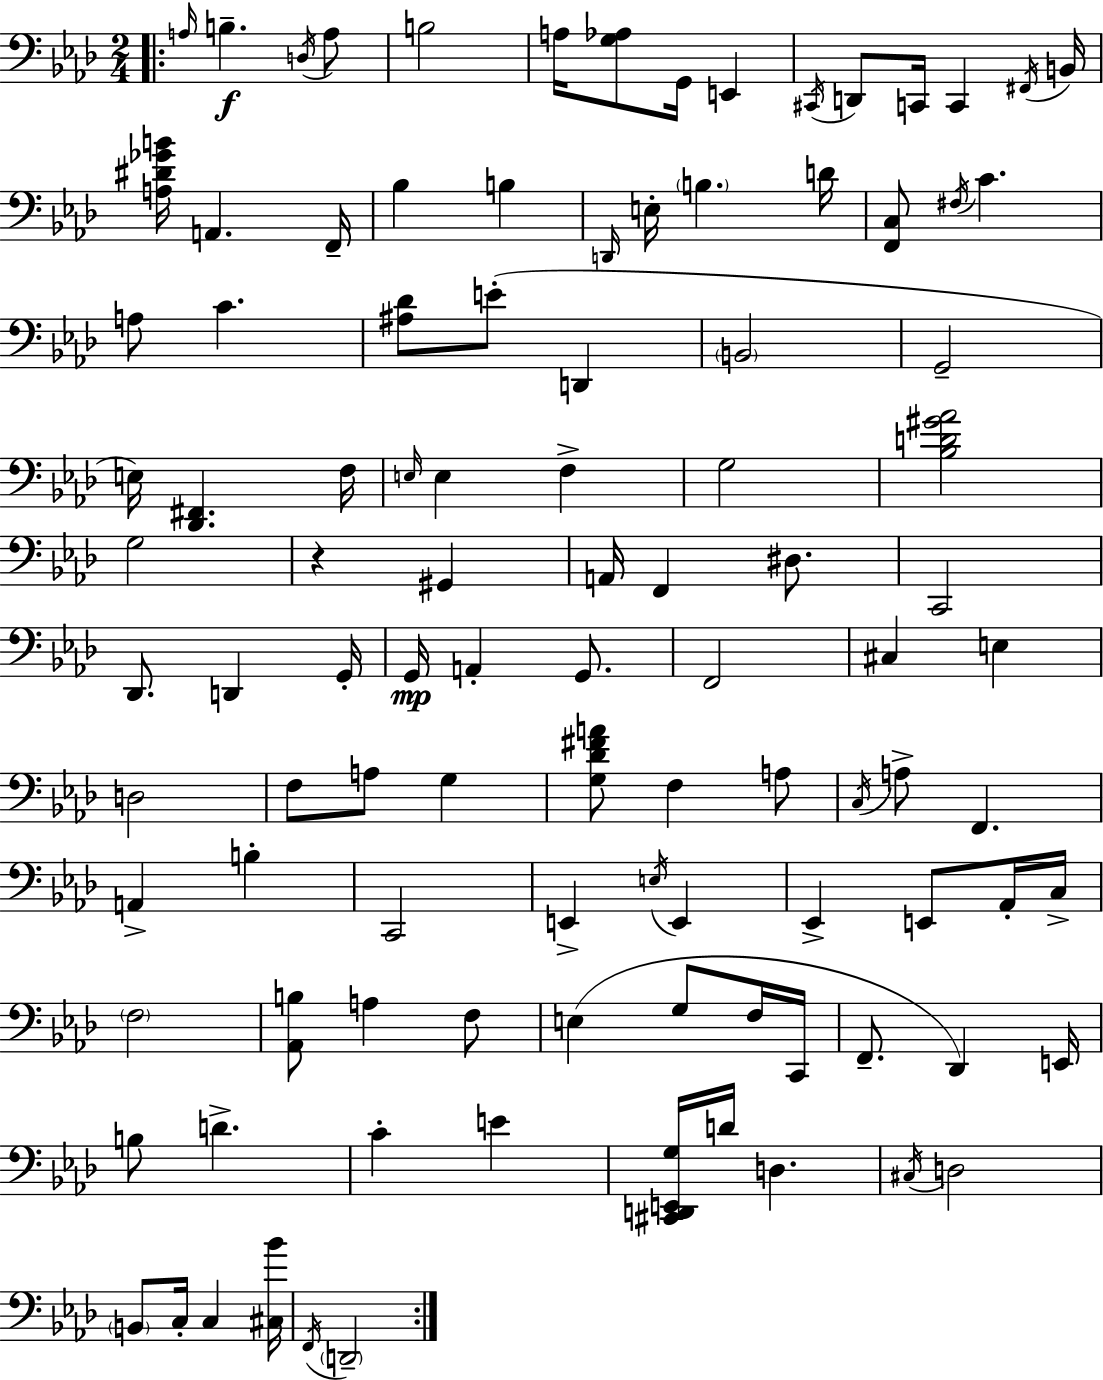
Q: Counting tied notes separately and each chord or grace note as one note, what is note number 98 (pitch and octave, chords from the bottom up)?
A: B2